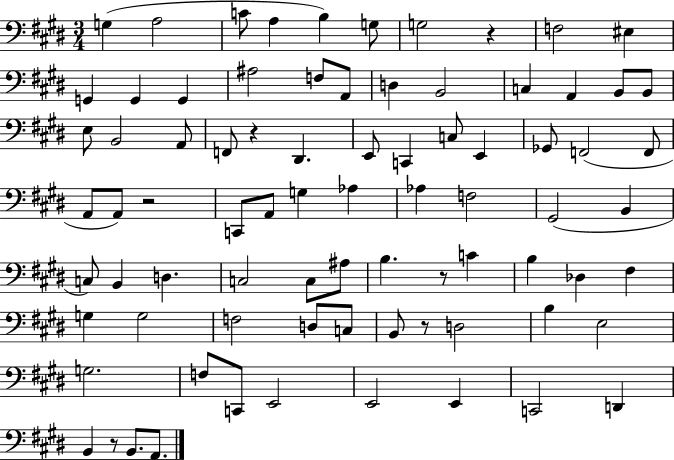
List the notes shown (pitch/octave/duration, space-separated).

G3/q A3/h C4/e A3/q B3/q G3/e G3/h R/q F3/h E#3/q G2/q G2/q G2/q A#3/h F3/e A2/e D3/q B2/h C3/q A2/q B2/e B2/e E3/e B2/h A2/e F2/e R/q D#2/q. E2/e C2/q C3/e E2/q Gb2/e F2/h F2/e A2/e A2/e R/h C2/e A2/e G3/q Ab3/q Ab3/q F3/h G#2/h B2/q C3/e B2/q D3/q. C3/h C3/e A#3/e B3/q. R/e C4/q B3/q Db3/q F#3/q G3/q G3/h F3/h D3/e C3/e B2/e R/e D3/h B3/q E3/h G3/h. F3/e C2/e E2/h E2/h E2/q C2/h D2/q B2/q R/e B2/e. A2/e.